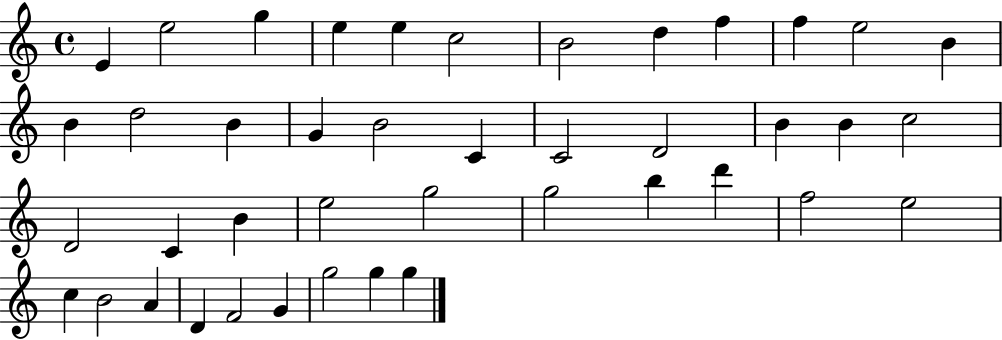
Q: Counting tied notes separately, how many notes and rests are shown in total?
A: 42